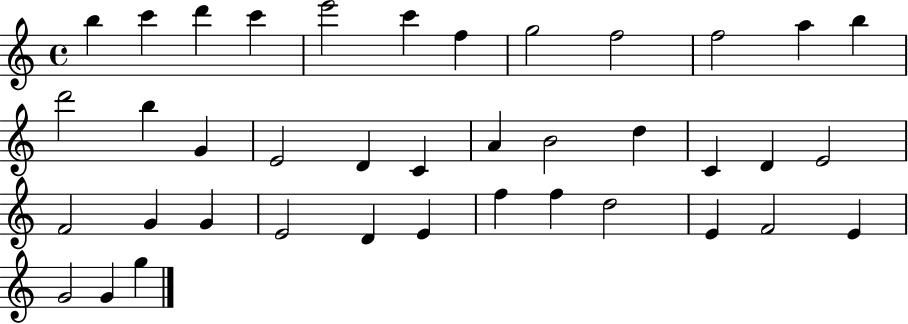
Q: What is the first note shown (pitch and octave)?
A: B5